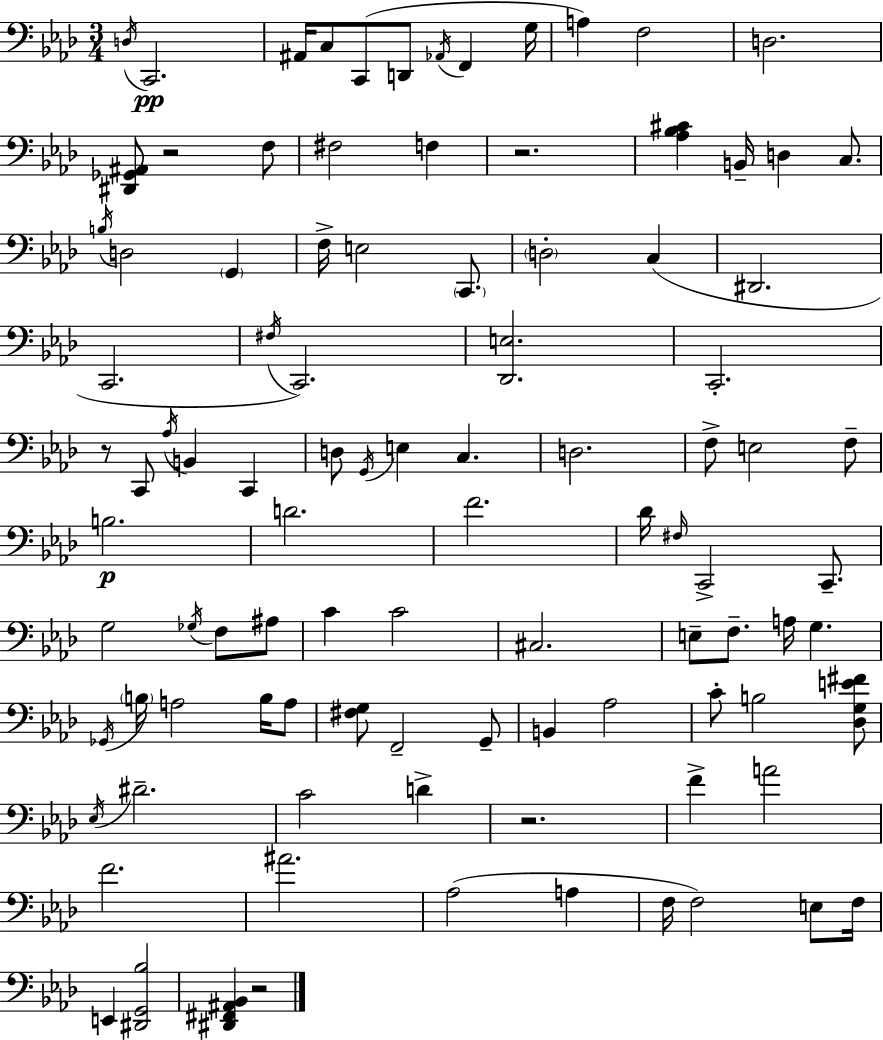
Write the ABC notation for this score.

X:1
T:
M:3/4
L:1/8
K:Ab clef=bass
{/=D,/2} !pp!C,,6 | ^A,,/2 C, (C,, =D,, {/_A,,/2} F,,2 G,/2 | =A,2) F,4 | =D,6 |
[^D,,_G,,^A,,] z4 F, | ^F,4 =F,2 | z6 | [A,B,^C]2 !tenuto!=B,,/2 =D,2 =C,3/2 |
{/=B,/2} =D,4 G,,2 | !accent!F,/2 =E,4 C,,3/2 | .=D,4 (C,2 | ^D,,6 |
C,,6 | {/^F,/2} C,,6) | [D,,=E,]6 | .C,,6 |
z C,, {/A,/2} =B,,2 C,,2 | =D, {/G,,/2} =E,2 C,3 | =D,6 | !accent!F, =E,4 !tenuto!F, |
!p!=B,6 | =D6 | F6 | D/2 {^F,/2} !accent!C,,4 !tenuto!C,,3/2 |
G,4 {/_G,/2} F, ^A, | C2 C4 | ^C,6 | !tenuto!=E, !tenuto!F,3/2 =A,/2 G,3 |
{/_G,,/2} =B,/2 =A,4 =B,/2 =A, | [^F,G,] !tenuto!=F,,4 !tenuto!G,, | =B,,2 A,4 | .C =B,4 [D,G,=E^F] |
{/E,/2} !tenuto!^D6 | C4 !accent!=D2 | z6 | !accent!F2 =A4 |
F6 | ^A6 | (A,4 =A,2 | F,/2 F,4) =E, F,/2 |
=E,,2 [^D,,G,,B,]4 | [^D,,^F,,^A,,B,,]2 z4 |]